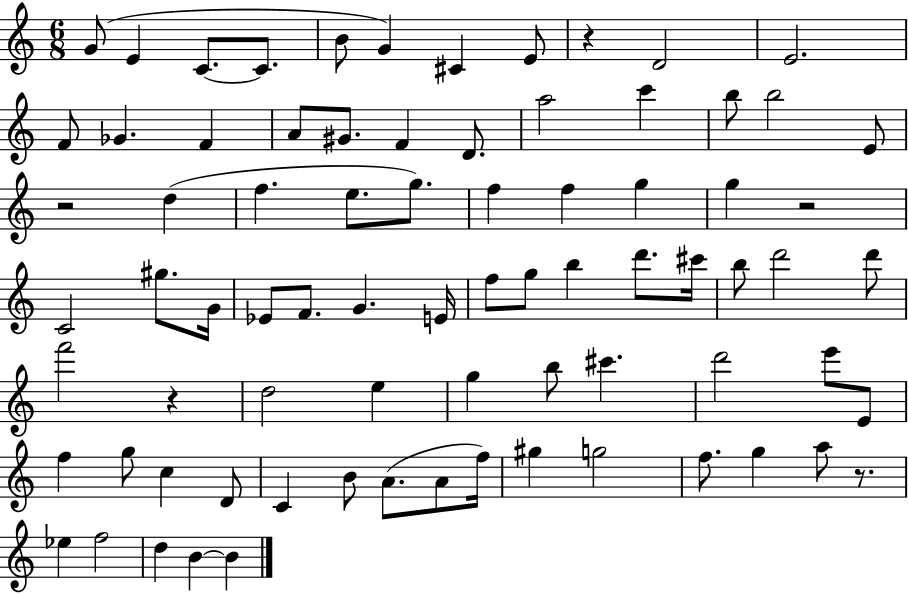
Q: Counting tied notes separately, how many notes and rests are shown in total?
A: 78